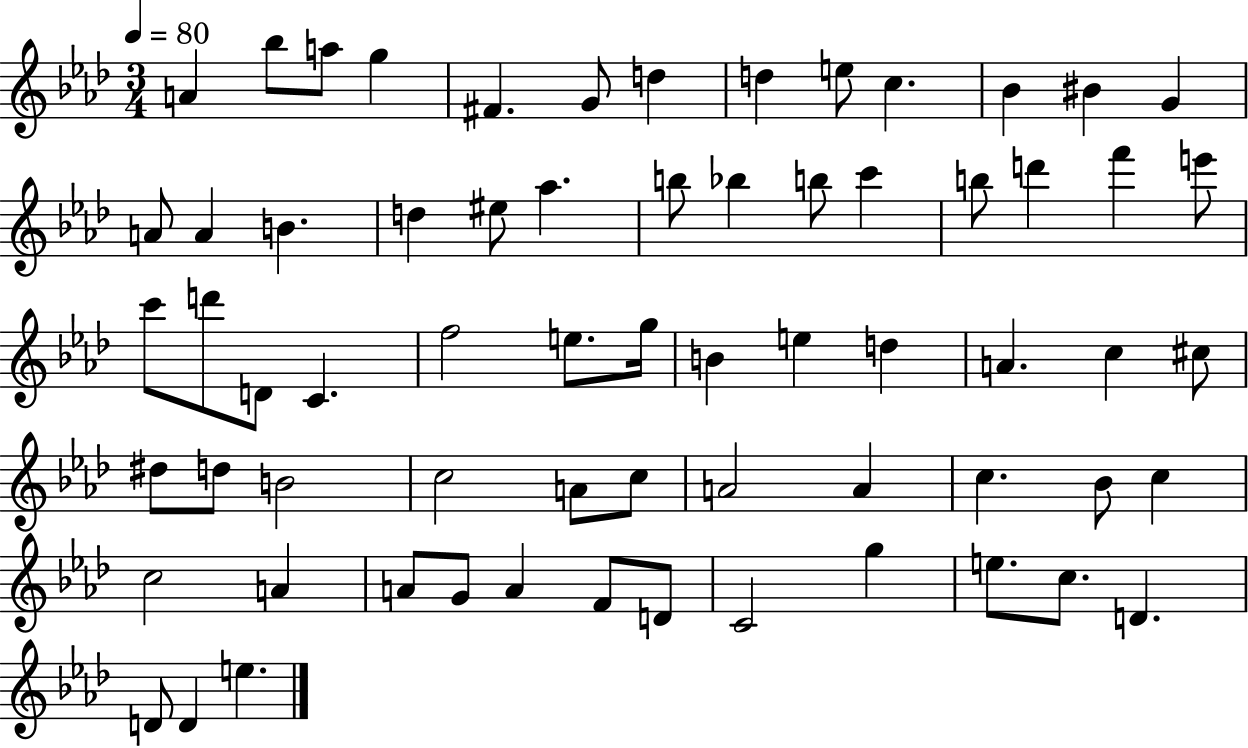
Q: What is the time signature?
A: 3/4